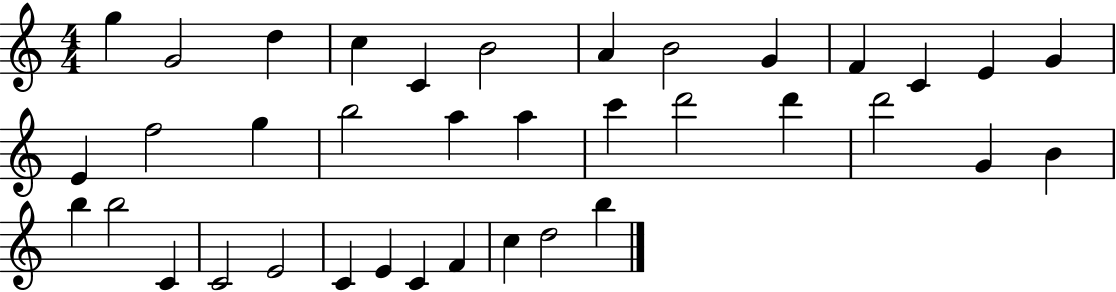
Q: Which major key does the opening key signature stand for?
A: C major